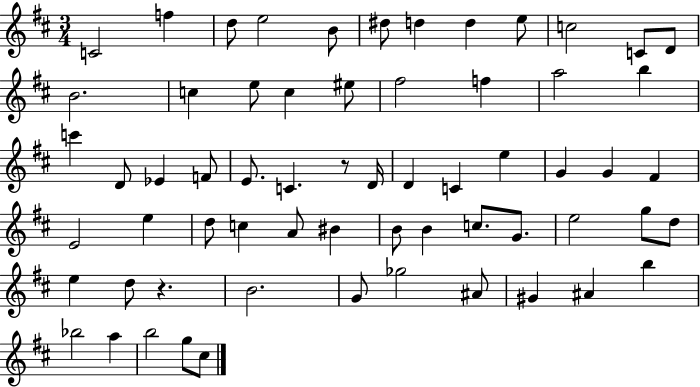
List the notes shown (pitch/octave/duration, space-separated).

C4/h F5/q D5/e E5/h B4/e D#5/e D5/q D5/q E5/e C5/h C4/e D4/e B4/h. C5/q E5/e C5/q E#5/e F#5/h F5/q A5/h B5/q C6/q D4/e Eb4/q F4/e E4/e. C4/q. R/e D4/s D4/q C4/q E5/q G4/q G4/q F#4/q E4/h E5/q D5/e C5/q A4/e B#4/q B4/e B4/q C5/e. G4/e. E5/h G5/e D5/e E5/q D5/e R/q. B4/h. G4/e Gb5/h A#4/e G#4/q A#4/q B5/q Bb5/h A5/q B5/h G5/e C#5/e